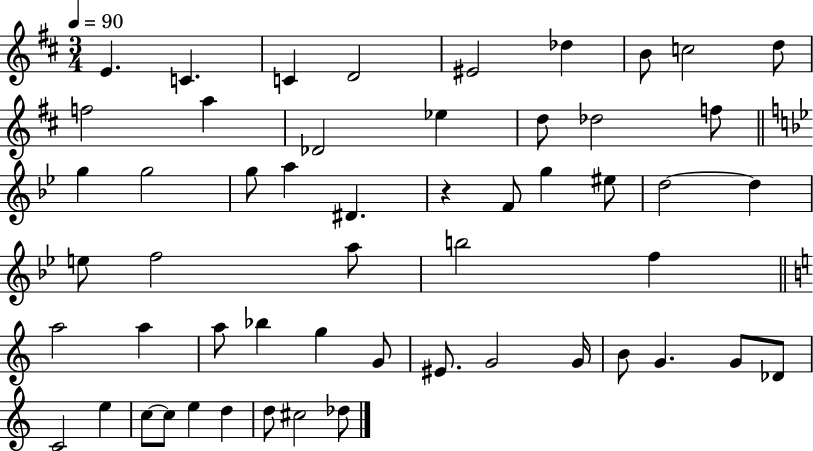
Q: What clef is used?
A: treble